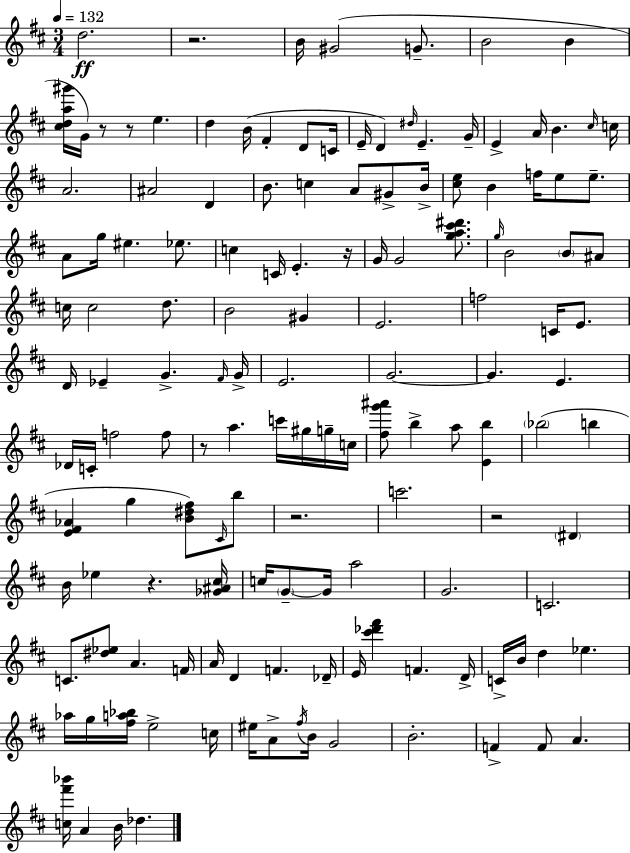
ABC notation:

X:1
T:
M:3/4
L:1/8
Q:1/4=132
K:D
!ff!d6 | z6 | B/2 (^G4 !tenuto!=G3/2 | B4 B2 |
[cda^g']/2 =G/2) z z e3 | d2 (B/2 .F2 D =C/2 | !tenuto!E/2 D2) {^d/2} !tenuto!E3 !tenuto!G/2 | !accent!E2 A/2 B3 {c/2} =c/2 |
A6 | ^A4 D2 | B3/2 =c2 A !accent!^G !accent!B/2 | [ce] B2 =f/2 e !tenuto!e3/2 |
A g/2 ^e3 _e3/2 | =c2 =C/2 .E3 z/2 | G/2 G4 [gac'^d']3/2 | {g/2} B4 B ^A |
=c/2 =c4 d3/2 | B4 ^G2 | E6 | =f4 =C/2 E3/2 |
D/2 !tenuto!_E2 !accent!G3 {F/2} !accent!G/2 | E6 | G6- | G3 E3 |
_D/2 .=C/2 =f4 =f | z a3 =c'/2 ^g/2 !tenuto!=g/2 =c/2 | [fg'^a'] !accent!b2 =a [Eb]2 | (_b4 =b2 |
[EF_A]2 g2 [B^df]) {C/2} b | z6 | =c'6 | z4 ^D2 |
B/2 _e2 z3 [_G^Ac]/2 | =c/2 !tenuto!G- G/2 a4 | G6 | =C6 |
=C3/2 [^d_e] A3 =F/2 | A/2 D2 =F3 !tenuto!_D/2 | E/2 [c'_d'f']2 =F3 !accent!=D/2 | !accent!=C/2 B/2 d2 _e3 |
_a/2 g/2 [f=a_b]/2 !accent!e4 =c/2 | ^e/2 !accent!A {/f/2} B/2 G4 | .B6 | !accent!=F2 =F A3 |
[=cf'_b']/2 A2 =B/2 _d3 |]